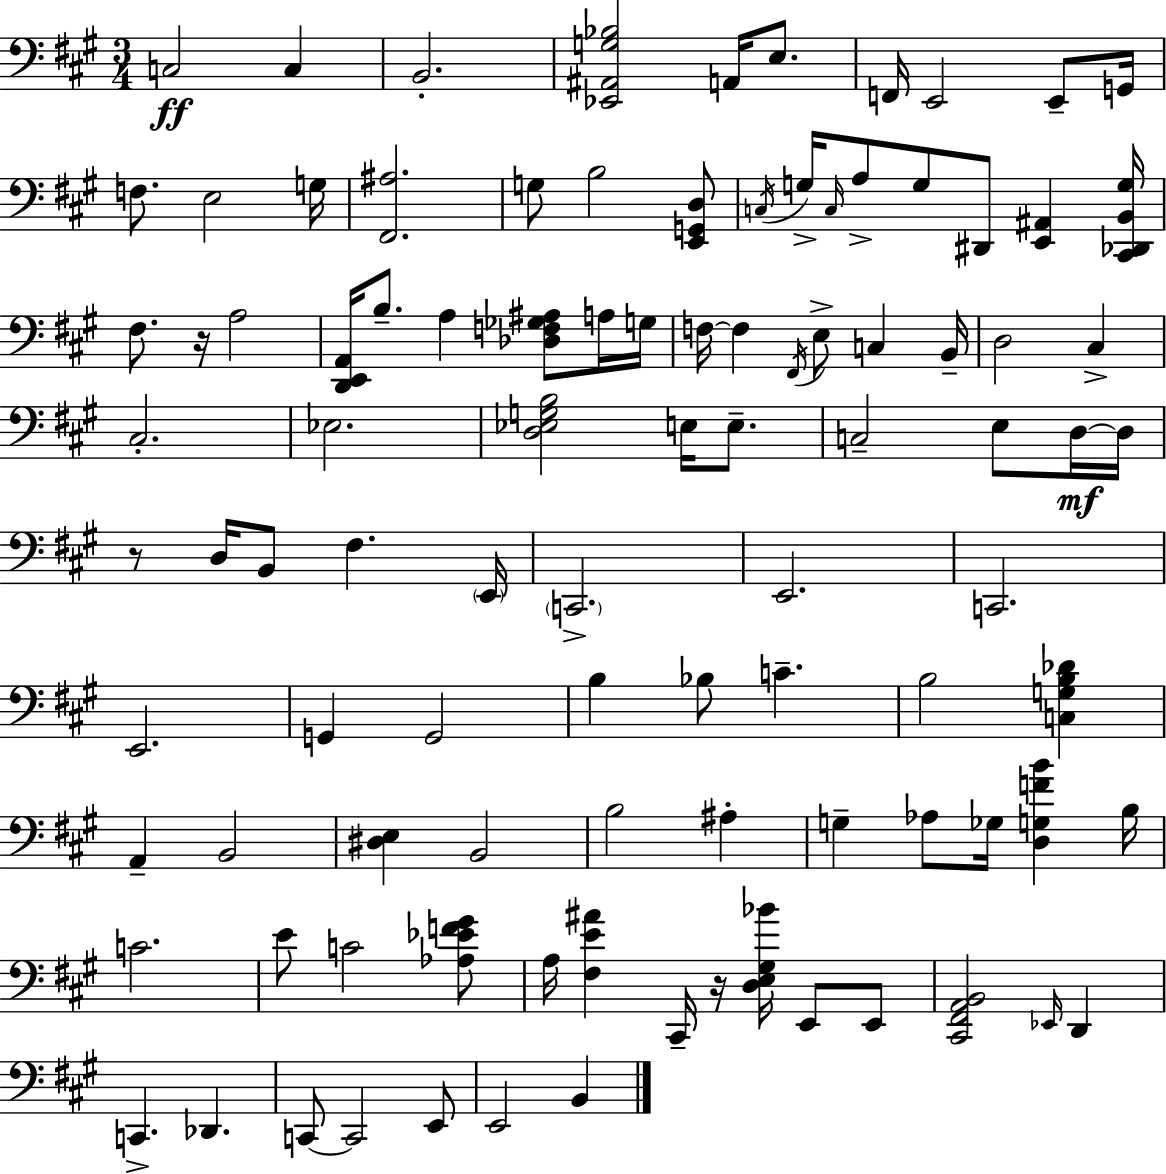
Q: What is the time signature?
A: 3/4